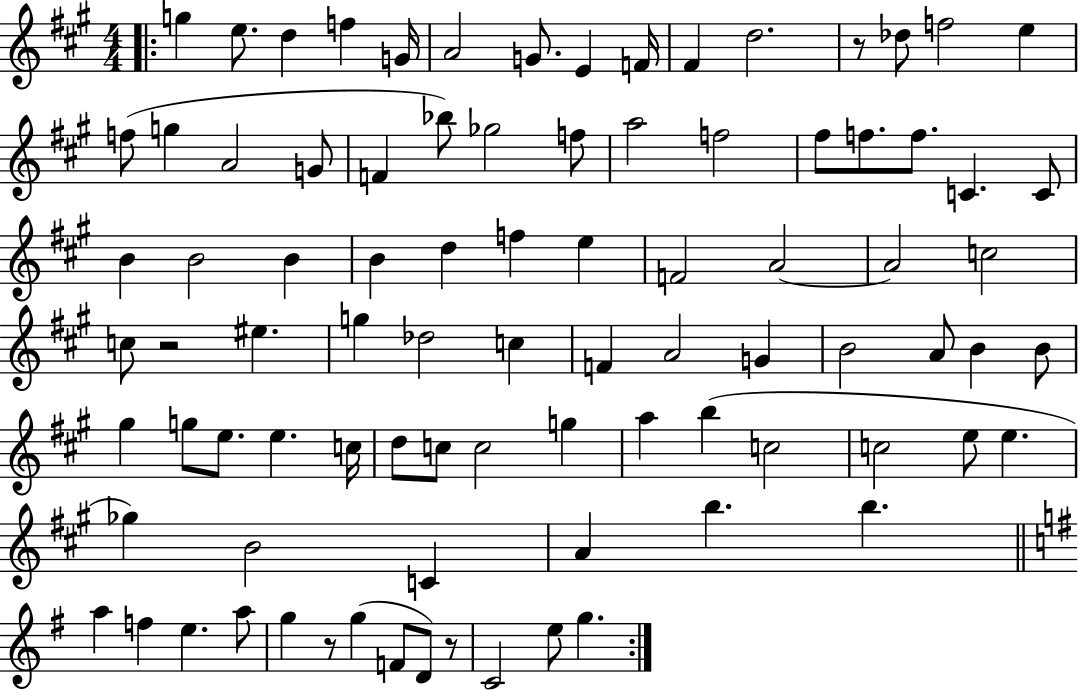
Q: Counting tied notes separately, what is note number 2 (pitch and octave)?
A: E5